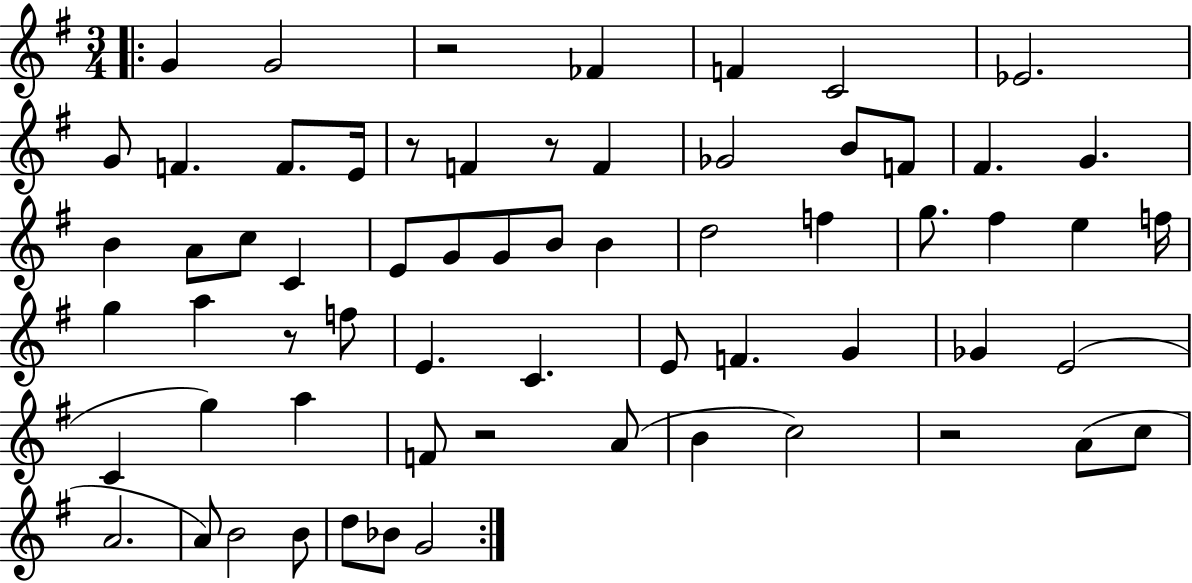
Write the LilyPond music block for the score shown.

{
  \clef treble
  \numericTimeSignature
  \time 3/4
  \key g \major
  \repeat volta 2 { \bar ".|:" g'4 g'2 | r2 fes'4 | f'4 c'2 | ees'2. | \break g'8 f'4. f'8. e'16 | r8 f'4 r8 f'4 | ges'2 b'8 f'8 | fis'4. g'4. | \break b'4 a'8 c''8 c'4 | e'8 g'8 g'8 b'8 b'4 | d''2 f''4 | g''8. fis''4 e''4 f''16 | \break g''4 a''4 r8 f''8 | e'4. c'4. | e'8 f'4. g'4 | ges'4 e'2( | \break c'4 g''4) a''4 | f'8 r2 a'8( | b'4 c''2) | r2 a'8( c''8 | \break a'2. | a'8) b'2 b'8 | d''8 bes'8 g'2 | }
}